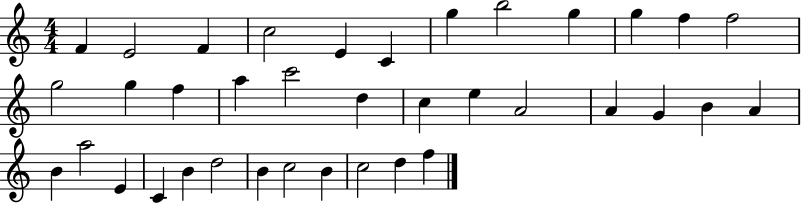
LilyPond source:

{
  \clef treble
  \numericTimeSignature
  \time 4/4
  \key c \major
  f'4 e'2 f'4 | c''2 e'4 c'4 | g''4 b''2 g''4 | g''4 f''4 f''2 | \break g''2 g''4 f''4 | a''4 c'''2 d''4 | c''4 e''4 a'2 | a'4 g'4 b'4 a'4 | \break b'4 a''2 e'4 | c'4 b'4 d''2 | b'4 c''2 b'4 | c''2 d''4 f''4 | \break \bar "|."
}